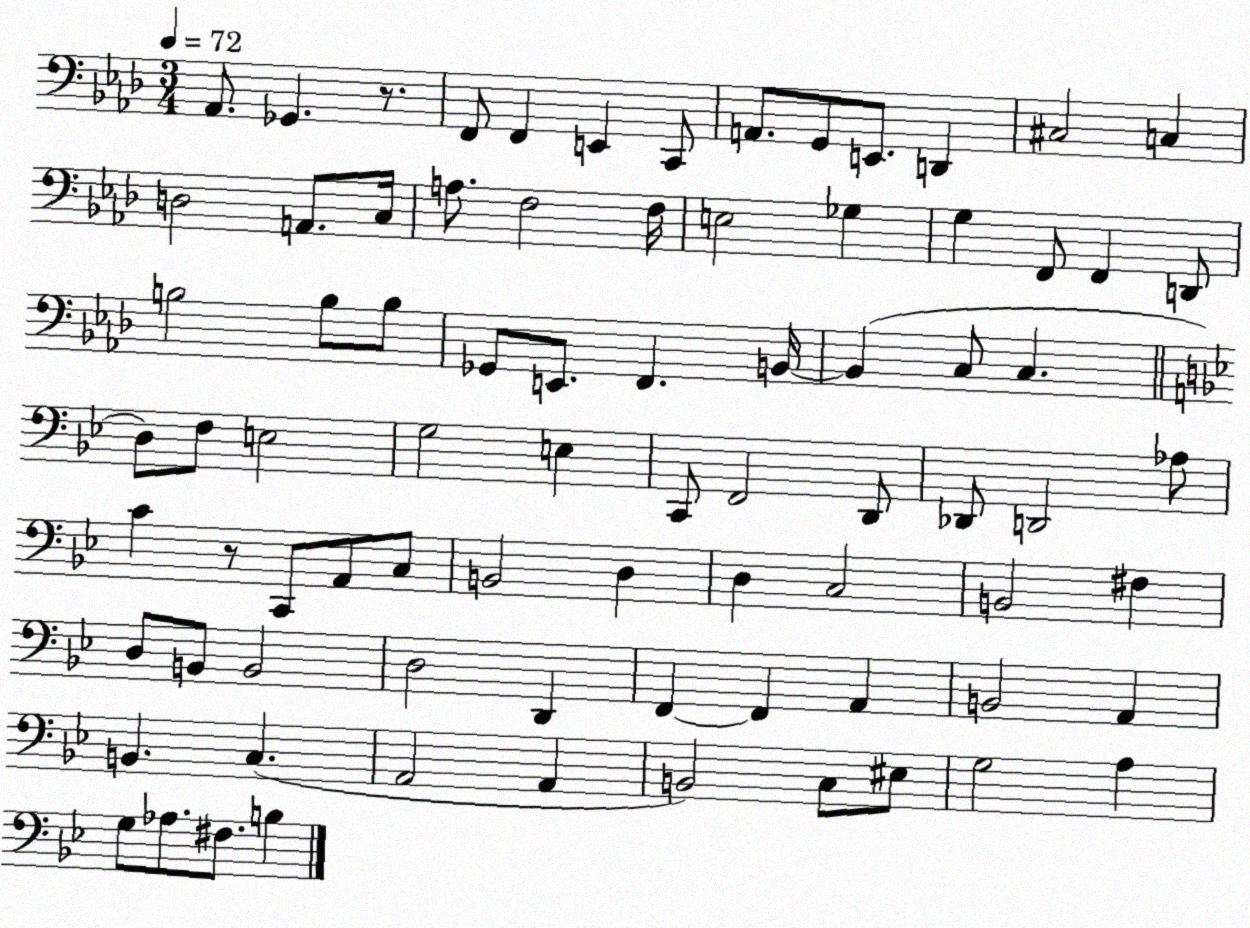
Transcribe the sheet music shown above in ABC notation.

X:1
T:
M:3/4
L:1/8
Q:1/4=72
K:Ab clef=bass
A,,3/2 _G,,3 z3/2 | F,, F,,2 =E,,2 C,, | =A,,3/2 G,, =E,,3/2 =D,,2 | ^C,4 =C,2 |
=D,4 =A,,3/2 C,/2 | =A,3/2 F,4 F,/2 | =E,4 _G,2 | G,2 F,, F,,2 =D,, |
=B,4 =B, =B, | _G,, =E,,3/2 F,,3 =B,,/2- | (=B,,2 C, C,3 ||
K:Bb clef=bass
D,) F, =E,4 | G,4 =E,2 | C,, F,,4 D,, | _D,, =D,,4 _A, |
C2 z C,, A,, C, | =B,,4 D,2 | D,2 C,4 | =B,,4 ^F,2 |
D, =B,, =B,,4 | D,4 D,,2 | F,,2- F,,2 A,,2 | =B,,4 A,,2 |
=B,,3 (C,3 | A,,4 A,,2 | =B,,4) C, ^E, | G,4 A,2 |
G, _A,3/2 ^F,3/2 =B,2 |]